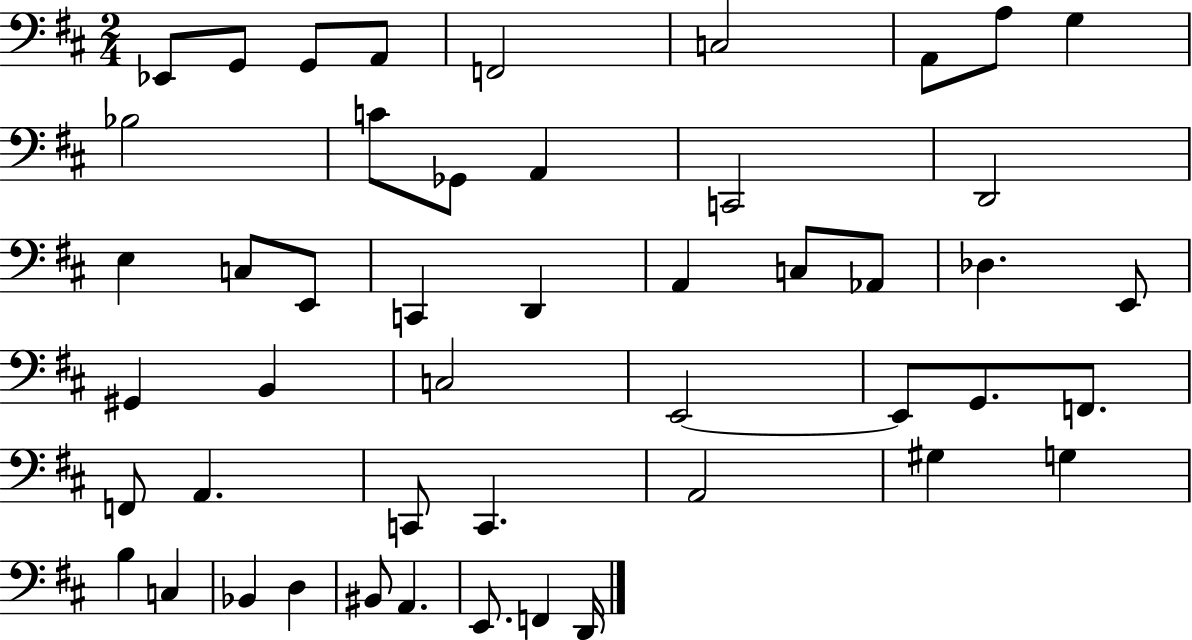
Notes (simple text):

Eb2/e G2/e G2/e A2/e F2/h C3/h A2/e A3/e G3/q Bb3/h C4/e Gb2/e A2/q C2/h D2/h E3/q C3/e E2/e C2/q D2/q A2/q C3/e Ab2/e Db3/q. E2/e G#2/q B2/q C3/h E2/h E2/e G2/e. F2/e. F2/e A2/q. C2/e C2/q. A2/h G#3/q G3/q B3/q C3/q Bb2/q D3/q B#2/e A2/q. E2/e. F2/q D2/s